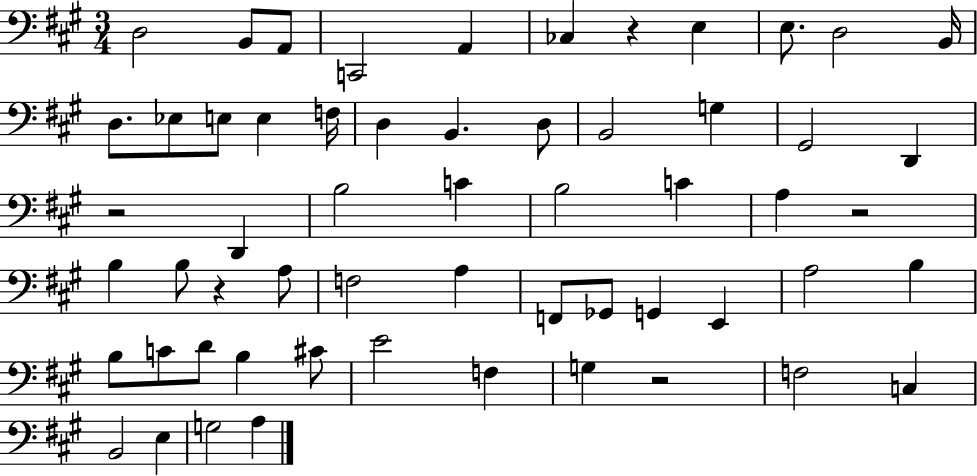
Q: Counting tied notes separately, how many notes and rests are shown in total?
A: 58